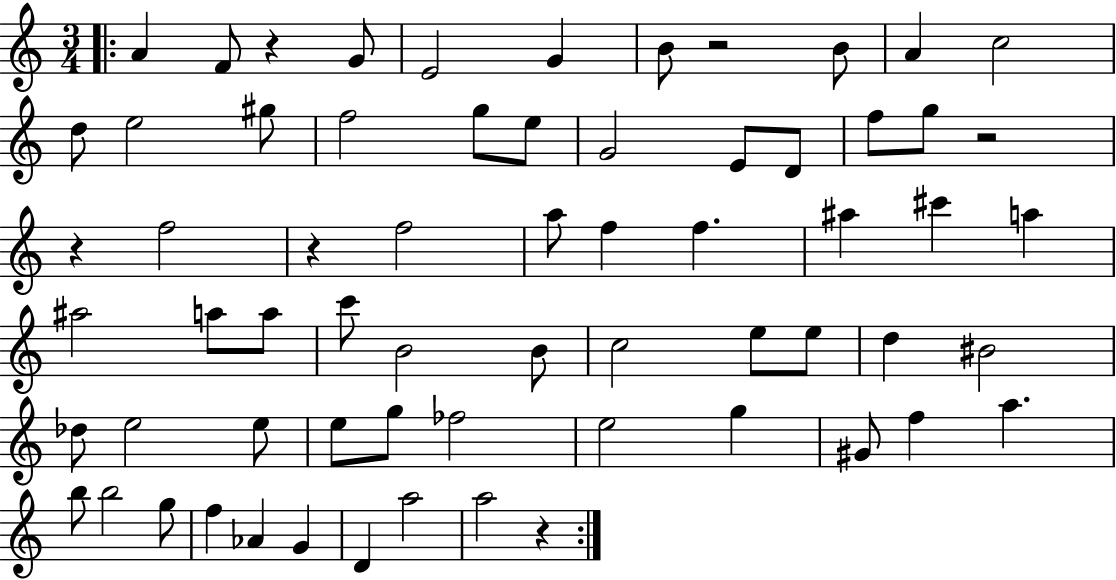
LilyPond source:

{
  \clef treble
  \numericTimeSignature
  \time 3/4
  \key c \major
  \repeat volta 2 { \bar ".|:" a'4 f'8 r4 g'8 | e'2 g'4 | b'8 r2 b'8 | a'4 c''2 | \break d''8 e''2 gis''8 | f''2 g''8 e''8 | g'2 e'8 d'8 | f''8 g''8 r2 | \break r4 f''2 | r4 f''2 | a''8 f''4 f''4. | ais''4 cis'''4 a''4 | \break ais''2 a''8 a''8 | c'''8 b'2 b'8 | c''2 e''8 e''8 | d''4 bis'2 | \break des''8 e''2 e''8 | e''8 g''8 fes''2 | e''2 g''4 | gis'8 f''4 a''4. | \break b''8 b''2 g''8 | f''4 aes'4 g'4 | d'4 a''2 | a''2 r4 | \break }
}